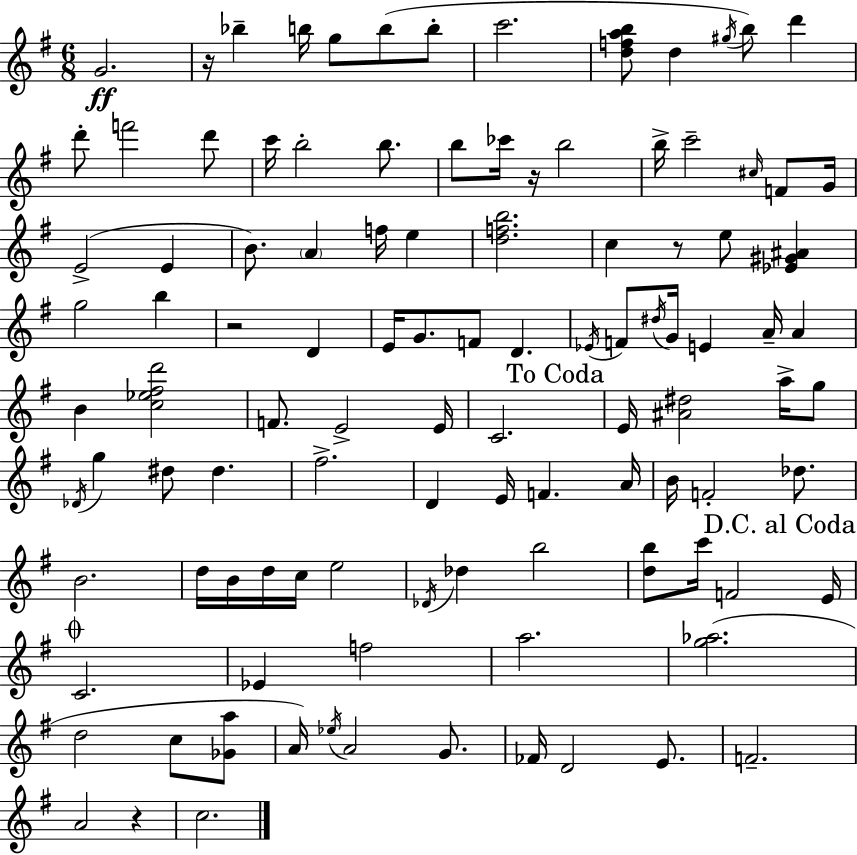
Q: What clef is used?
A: treble